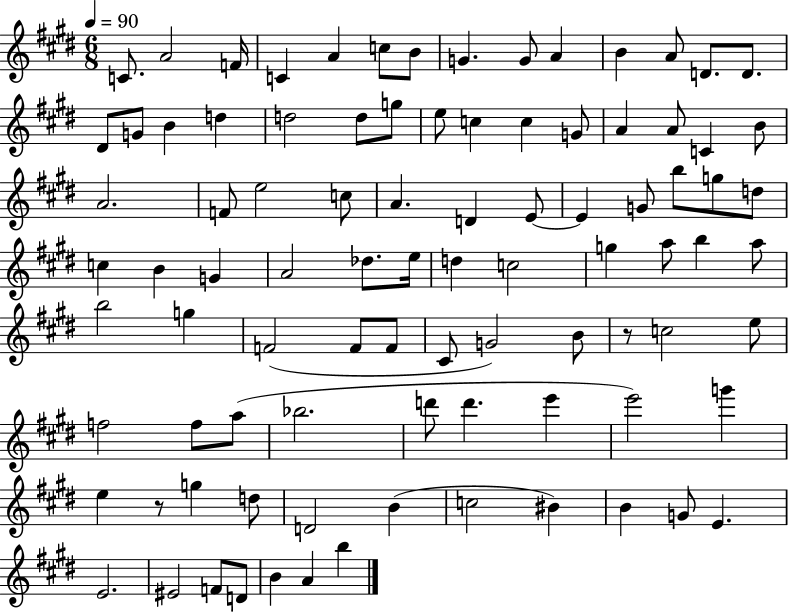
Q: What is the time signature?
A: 6/8